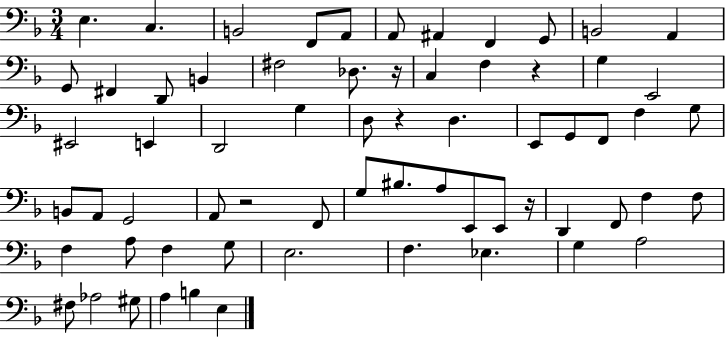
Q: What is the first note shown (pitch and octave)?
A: E3